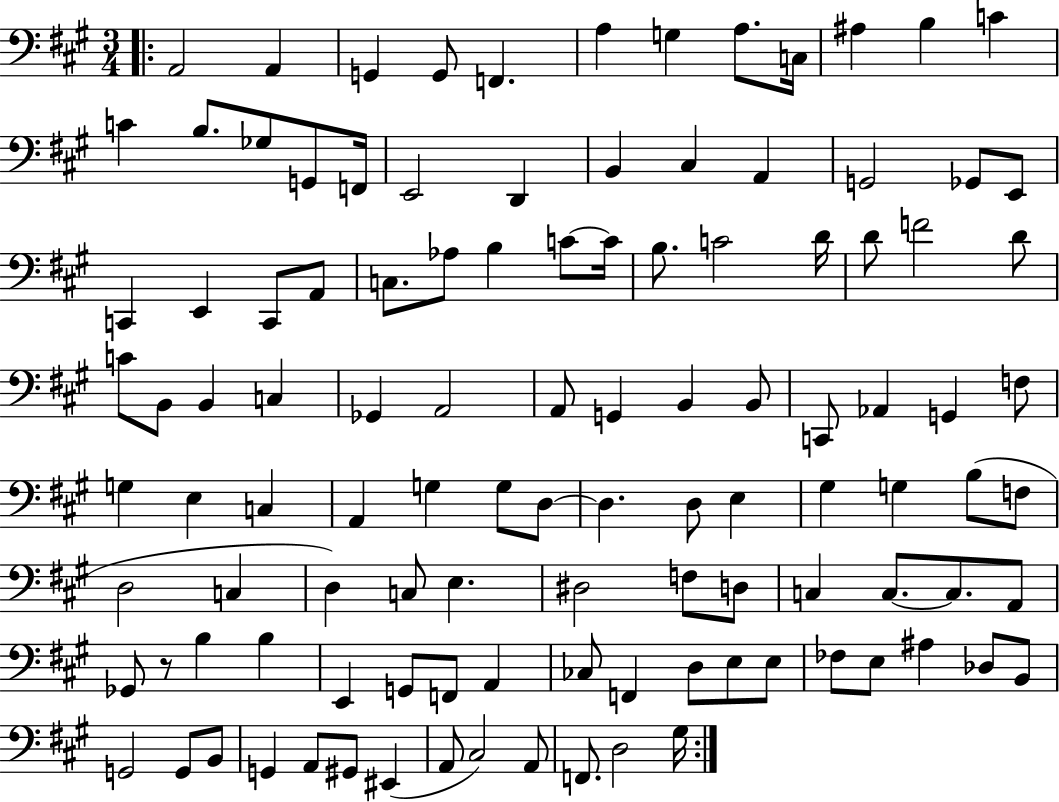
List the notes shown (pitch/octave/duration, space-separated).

A2/h A2/q G2/q G2/e F2/q. A3/q G3/q A3/e. C3/s A#3/q B3/q C4/q C4/q B3/e. Gb3/e G2/e F2/s E2/h D2/q B2/q C#3/q A2/q G2/h Gb2/e E2/e C2/q E2/q C2/e A2/e C3/e. Ab3/e B3/q C4/e C4/s B3/e. C4/h D4/s D4/e F4/h D4/e C4/e B2/e B2/q C3/q Gb2/q A2/h A2/e G2/q B2/q B2/e C2/e Ab2/q G2/q F3/e G3/q E3/q C3/q A2/q G3/q G3/e D3/e D3/q. D3/e E3/q G#3/q G3/q B3/e F3/e D3/h C3/q D3/q C3/e E3/q. D#3/h F3/e D3/e C3/q C3/e. C3/e. A2/e Gb2/e R/e B3/q B3/q E2/q G2/e F2/e A2/q Cb3/e F2/q D3/e E3/e E3/e Fb3/e E3/e A#3/q Db3/e B2/e G2/h G2/e B2/e G2/q A2/e G#2/e E#2/q A2/e C#3/h A2/e F2/e. D3/h G#3/s